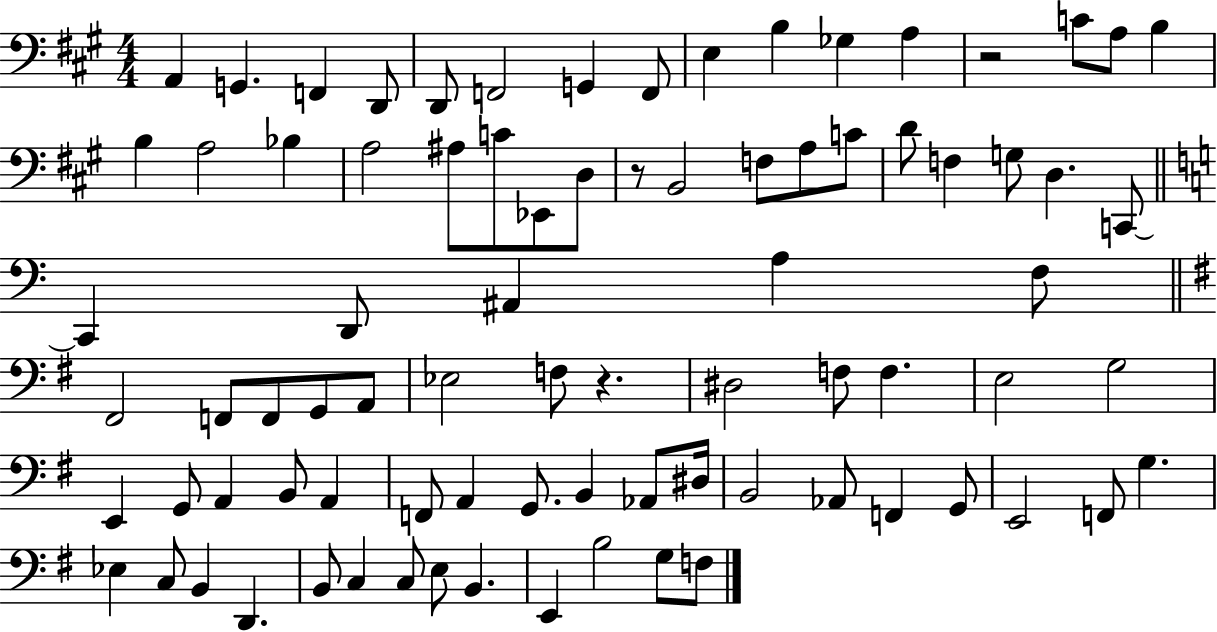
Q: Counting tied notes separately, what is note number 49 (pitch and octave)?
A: G3